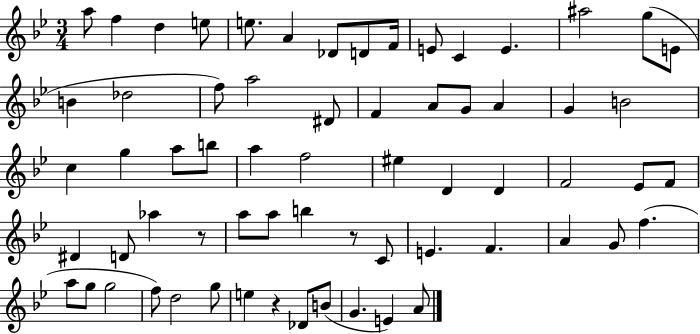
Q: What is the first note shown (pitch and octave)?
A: A5